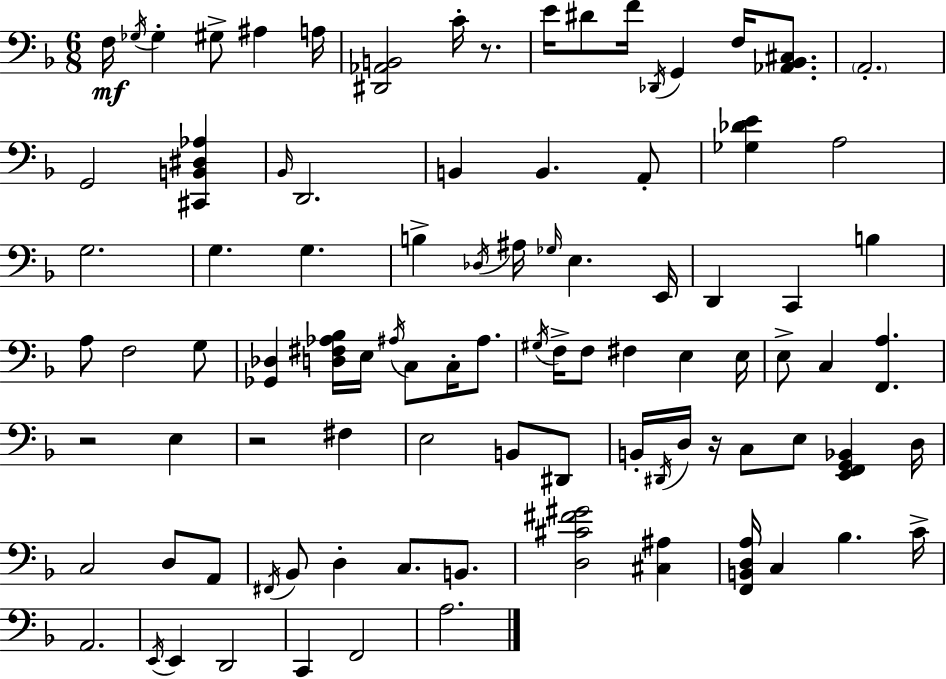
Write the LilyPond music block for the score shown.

{
  \clef bass
  \numericTimeSignature
  \time 6/8
  \key d \minor
  f16\mf \acciaccatura { ges16 } ges4-. gis8-> ais4 a16 | <dis, aes, b,>2 c'16-. r8. | e'16 dis'8 f'16 \acciaccatura { des,16 } g,4 f16 <aes, bes, cis>8. | \parenthesize a,2.-. | \break g,2 <cis, b, dis aes>4 | \grace { bes,16 } d,2. | b,4 b,4. a,8-. | <ges des' e'>4 a2 | \break g2. | g4. g4. | b4-> \acciaccatura { des16 } ais16 \grace { ges16 } e4. e,16 | d,4 c,4 b4 | \break a8 f2 g8 | <ges, des>4 <d fis aes bes>16 e16 \acciaccatura { ais16 } c8 c16-. ais8. | \acciaccatura { gis16 } f16-> f8 fis4 e4 e16 | e8-> c4 <f, a>4. | \break r2 e4 | r2 fis4 | e2 b,8 dis,8 | b,16-. \acciaccatura { dis,16 } d16 r16 c8 e8 <e, f, g, bes,>4 d16 | \break c2 d8 a,8 | \acciaccatura { fis,16 } bes,8 d4-. c8. b,8. | <d cis' fis' gis'>2 <cis ais>4 | <f, b, d a>16 c4 bes4. c'16-> | \break a,2. | \acciaccatura { e,16 } e,4 d,2 | c,4 f,2 | a2. | \break \bar "|."
}